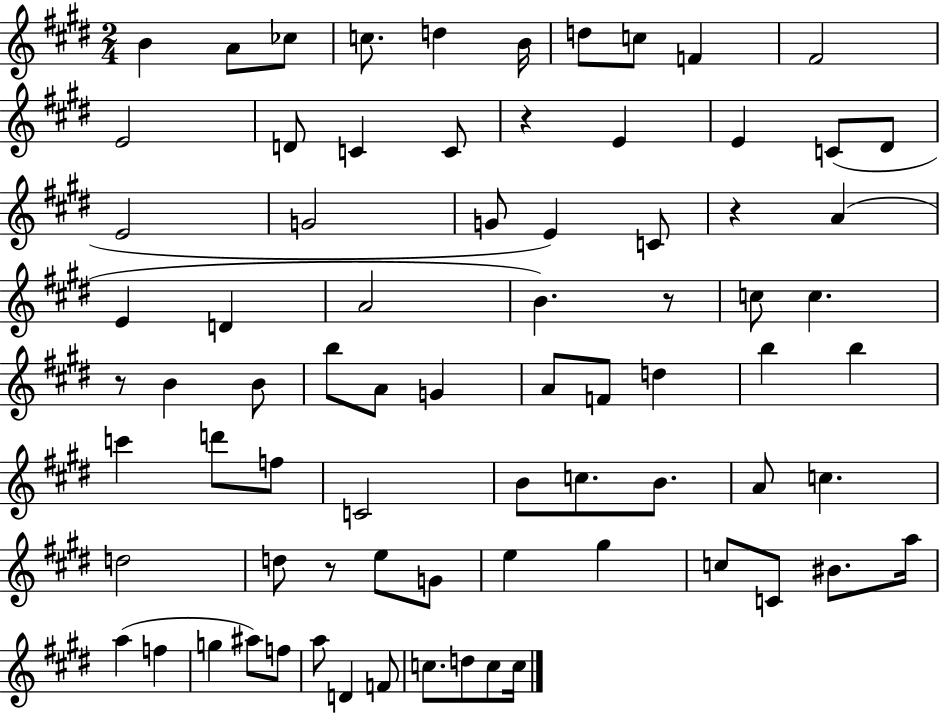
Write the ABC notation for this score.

X:1
T:
M:2/4
L:1/8
K:E
B2 A _c | =c3/2 =d2 B/2 | =d =c =F2 | F4 |
E4 | =D =C2 =C | z2 E2 | E2 (=C D |
E4 | =G4 | =G E2) =C | z2 (A2 |
E2 =D2 | A4 | B3) z | =c =c3 |
z B2 B | b A =G2 | A =F =d2 | b2 b2 |
=c'2 =d' =f | =C4 | B =c3/2 B3/2 | A =c3 |
=d4 | =d z e =G | e2 g2 | =c =C ^B3/2 a/2 |
(a2 =f2 | =g2 ^a) =f | a =D2 =F | =c3/2 =d =c =c/2 |]